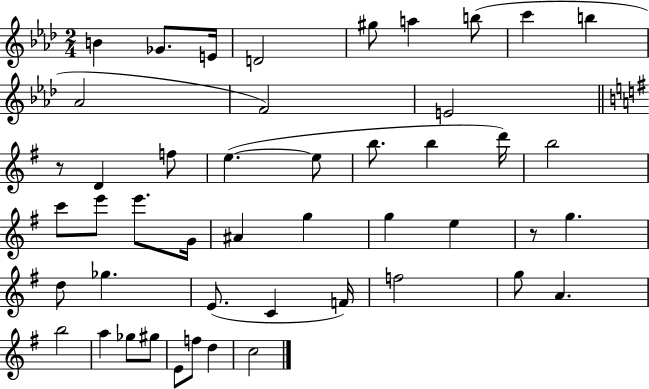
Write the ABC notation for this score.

X:1
T:
M:2/4
L:1/8
K:Ab
=B2 _G3/2 =E/2 | =D4 | ^g =a2 (=b | c'2 =b2 |
A4 | F4) | =E4 ||
K:G
z D2 =f | (e3- e | b3/2 b2 d'/2) | b4 |
c' e' e'3/2 G/2 | ^A2 g2 | g2 e2 | z g3 |
d _g3 | (E3/2 C2 =F/2) | =f4 | g A3 |
b4 | a2 _g ^g | E =f d2 | c4 |]